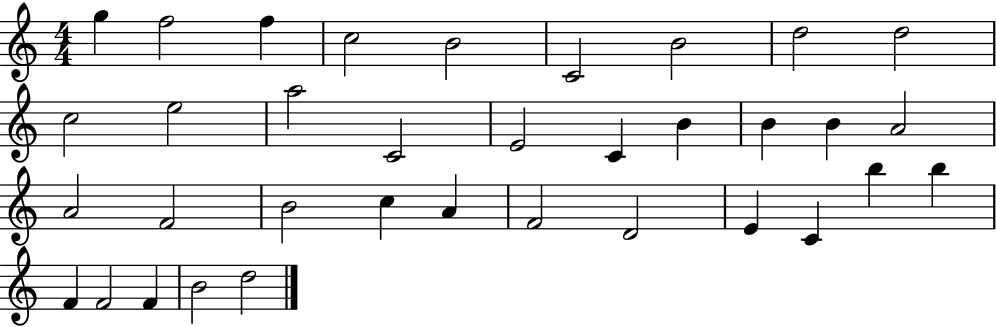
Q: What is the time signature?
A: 4/4